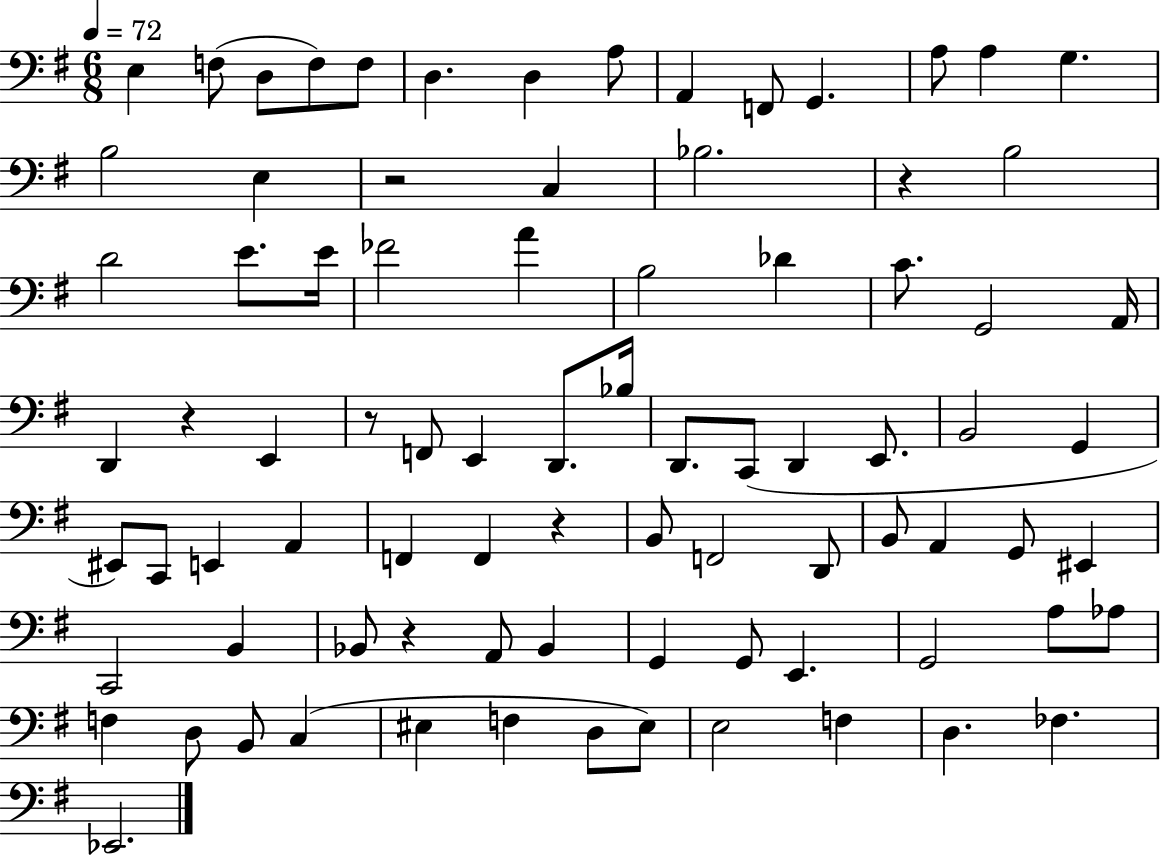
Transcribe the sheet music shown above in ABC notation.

X:1
T:
M:6/8
L:1/8
Q:1/4=72
K:G clef=bass
E,2 (=F, D, =F,) =F, | D,3 D,2 A, | A,,2 =F,, G,,3 | A, A,2 G,3 |
B,4 E,2 | z4 C,2 | _B,6 | z2 B,4 |
D4 E3/2 E/2 | _F4 A2 | B,4 _D2 | C3/2 G,,4 A,,/2 |
D,,2 z2 E,,2 | z =F,, E,,2 D,,3/2 _B,/2 | D,,3/2 (C,, D,,2 E,,3/2 | B,,4 G,,2 |
^E,,) C,, =E,,2 A,,2 | =F,,2 =F,,2 z2 | B,, =F,,4 D,, | B,, A,,2 G,, ^E,,2 |
C,,4 B,,2 | _B,, z2 A,, _B,,2 | G,,2 G,, E,,3 | G,,4 A, _A, |
=F,2 D, B,, (C,2 | ^E,2 =F,2 D, ^E,) | E,4 =F,2 | D,3 _F,3 |
_E,,6 |]